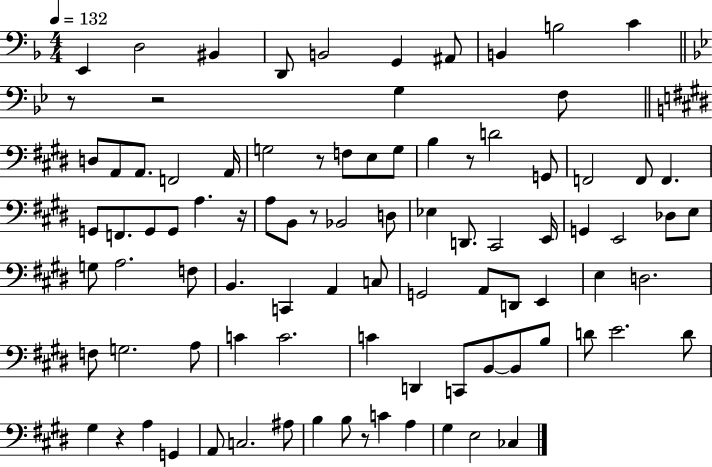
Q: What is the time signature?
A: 4/4